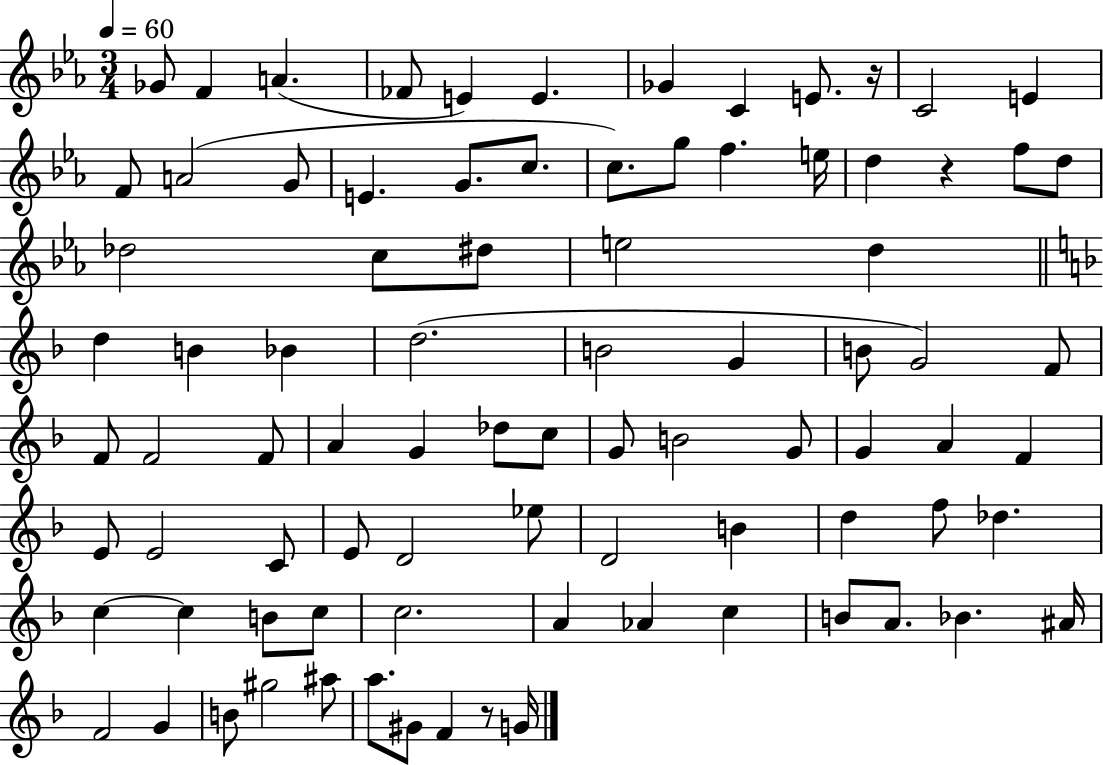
X:1
T:
M:3/4
L:1/8
Q:1/4=60
K:Eb
_G F2 (=A3 | _F =E2) =E3 | _G2 C2 =E3/2 z/2 | C4 =E2 |
F (=A4 G | =E3 G3/2 c3/2 | c3/2) g f3 =e/2 | d2 z2 f d |
_d4 c ^d | =e4 d2 ||
K:Dm
d2 =B2 _B2 | (d6 | =B4 G2 | =B G4) F |
F F4 F | A2 G2 _d c | G =B4 G | G2 A2 F2 |
E E4 C | E D4 _e | D4 =B2 | d2 f _d3 |
c2- c2 =B c | c6 | A2 _A2 c2 | =B A3/2 _B3 ^A/2 |
F4 G2 | =B ^g4 ^a | a3/2 ^G F2 z =G/2 |]